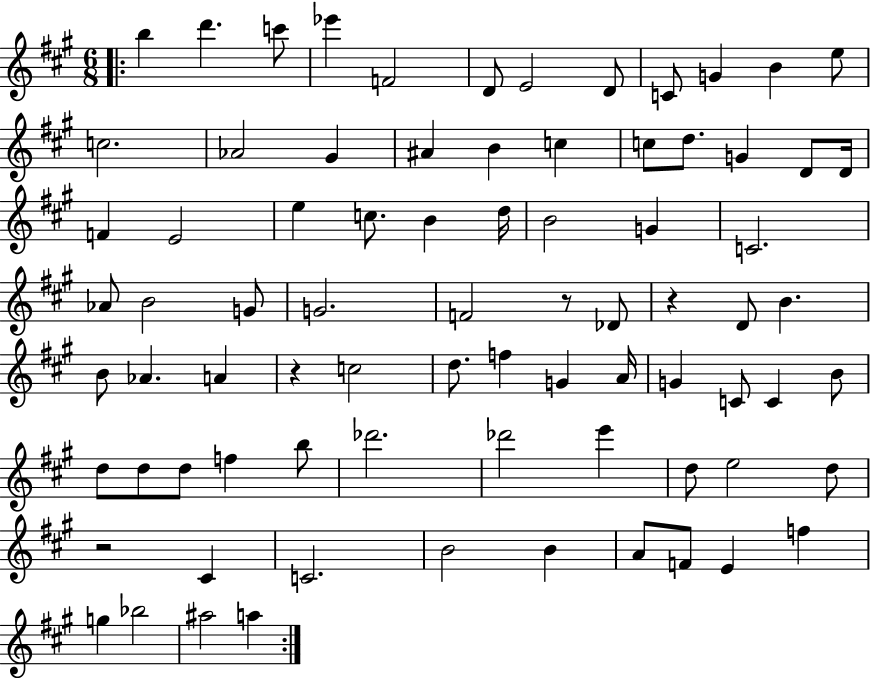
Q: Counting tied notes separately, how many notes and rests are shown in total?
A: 79